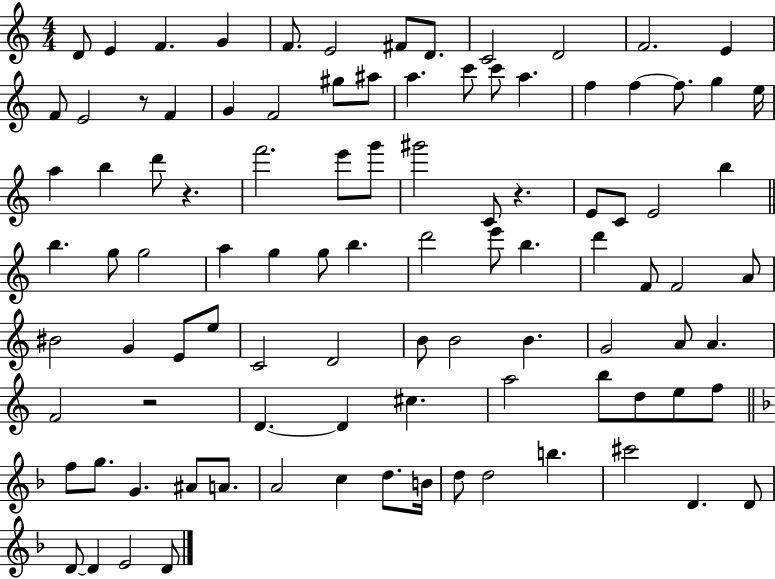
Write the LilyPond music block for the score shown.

{
  \clef treble
  \numericTimeSignature
  \time 4/4
  \key c \major
  d'8 e'4 f'4. g'4 | f'8. e'2 fis'8 d'8. | c'2 d'2 | f'2. e'4 | \break f'8 e'2 r8 f'4 | g'4 f'2 gis''8 ais''8 | a''4. c'''8 c'''8 a''4. | f''4 f''4~ f''8. g''4 e''16 | \break a''4 b''4 d'''8 r4. | f'''2. e'''8 g'''8 | gis'''2 c'8 r4. | e'8 c'8 e'2 b''4 | \break \bar "||" \break \key c \major b''4. g''8 g''2 | a''4 g''4 g''8 b''4. | d'''2 e'''8 b''4. | d'''4 f'8 f'2 a'8 | \break bis'2 g'4 e'8 e''8 | c'2 d'2 | b'8 b'2 b'4. | g'2 a'8 a'4. | \break f'2 r2 | d'4.~ d'4 cis''4. | a''2 b''8 d''8 e''8 f''8 | \bar "||" \break \key d \minor f''8 g''8. g'4. ais'8 a'8. | a'2 c''4 d''8. b'16 | d''8 d''2 b''4. | cis'''2 d'4. d'8 | \break d'8~ d'4 e'2 d'8 | \bar "|."
}